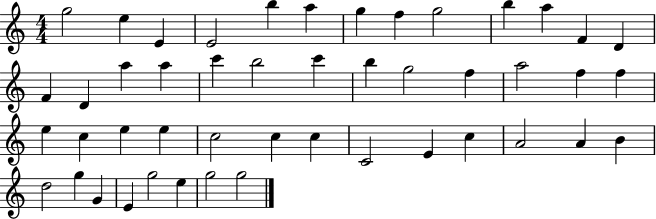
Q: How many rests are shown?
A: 0